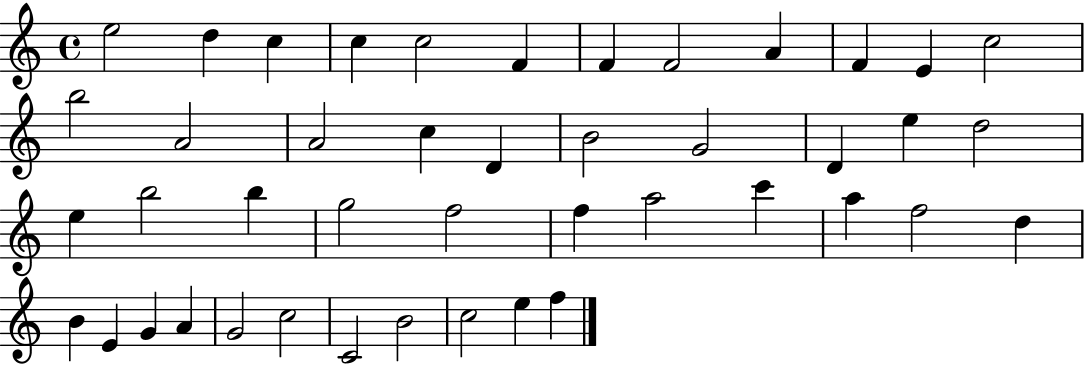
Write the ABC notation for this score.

X:1
T:
M:C
L:1/8
K:C
e4 d2 c2 | c2 c4 F2 | F2 F4 A2 | F2 E2 c4 |
b4 A4 | A4 c2 D2 | B4 G4 | D2 e2 d4 |
e2 b4 b2 | g4 f4 | f2 a4 c'2 | a2 f4 d2 |
B2 E2 G2 A2 | G4 c4 | C4 B4 | c4 e2 f2 |]